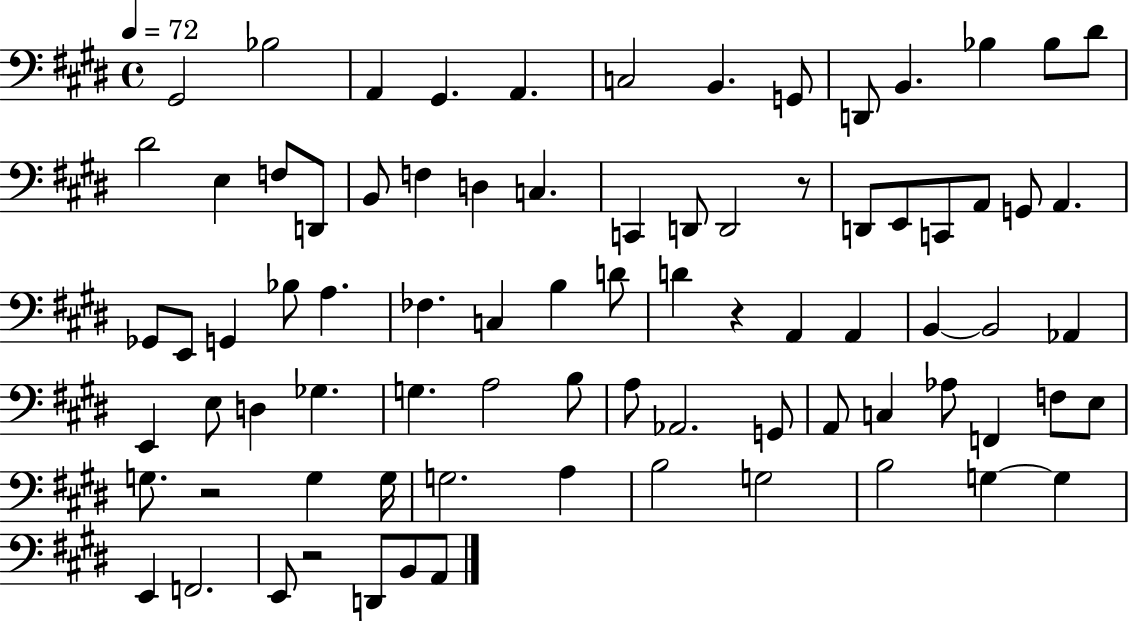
G#2/h Bb3/h A2/q G#2/q. A2/q. C3/h B2/q. G2/e D2/e B2/q. Bb3/q Bb3/e D#4/e D#4/h E3/q F3/e D2/e B2/e F3/q D3/q C3/q. C2/q D2/e D2/h R/e D2/e E2/e C2/e A2/e G2/e A2/q. Gb2/e E2/e G2/q Bb3/e A3/q. Fb3/q. C3/q B3/q D4/e D4/q R/q A2/q A2/q B2/q B2/h Ab2/q E2/q E3/e D3/q Gb3/q. G3/q. A3/h B3/e A3/e Ab2/h. G2/e A2/e C3/q Ab3/e F2/q F3/e E3/e G3/e. R/h G3/q G3/s G3/h. A3/q B3/h G3/h B3/h G3/q G3/q E2/q F2/h. E2/e R/h D2/e B2/e A2/e